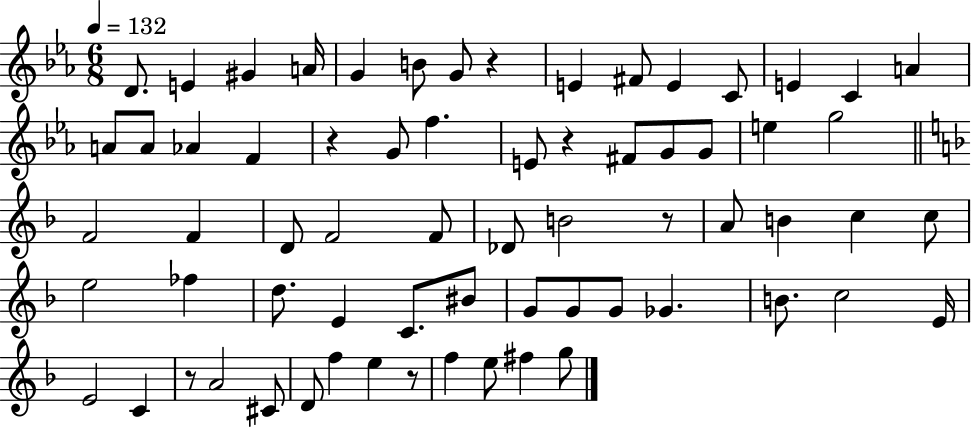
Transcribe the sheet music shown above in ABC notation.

X:1
T:
M:6/8
L:1/8
Q:1/4=132
K:Eb
D3/2 =E2 ^G2 =A/2 | G2 =B G z2 | =E2 ^F =E2 C | =E2 C2 =A2 |
=A =A _A2 F2 | z2 G f3 | =E z2 ^F G G | =e2 g4 ||
K:F
F4 F2 | D F4 F | _D =B4 z | A =B2 c2 c |
e4 _f2 | d3/2 E2 C3/2 ^B | G G G _G3 | =B3/2 c4 E/2 |
E4 C2 | z A4 ^C | D f2 e2 z | f2 e ^f2 g |]